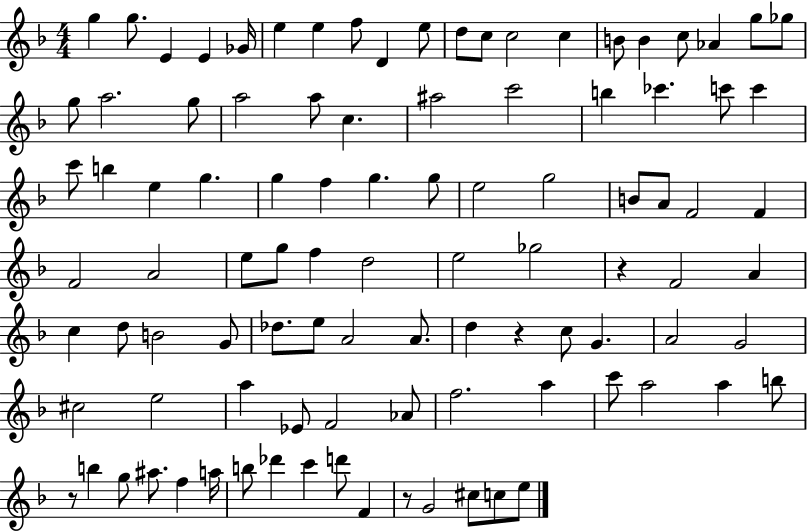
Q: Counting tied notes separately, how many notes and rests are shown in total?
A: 99